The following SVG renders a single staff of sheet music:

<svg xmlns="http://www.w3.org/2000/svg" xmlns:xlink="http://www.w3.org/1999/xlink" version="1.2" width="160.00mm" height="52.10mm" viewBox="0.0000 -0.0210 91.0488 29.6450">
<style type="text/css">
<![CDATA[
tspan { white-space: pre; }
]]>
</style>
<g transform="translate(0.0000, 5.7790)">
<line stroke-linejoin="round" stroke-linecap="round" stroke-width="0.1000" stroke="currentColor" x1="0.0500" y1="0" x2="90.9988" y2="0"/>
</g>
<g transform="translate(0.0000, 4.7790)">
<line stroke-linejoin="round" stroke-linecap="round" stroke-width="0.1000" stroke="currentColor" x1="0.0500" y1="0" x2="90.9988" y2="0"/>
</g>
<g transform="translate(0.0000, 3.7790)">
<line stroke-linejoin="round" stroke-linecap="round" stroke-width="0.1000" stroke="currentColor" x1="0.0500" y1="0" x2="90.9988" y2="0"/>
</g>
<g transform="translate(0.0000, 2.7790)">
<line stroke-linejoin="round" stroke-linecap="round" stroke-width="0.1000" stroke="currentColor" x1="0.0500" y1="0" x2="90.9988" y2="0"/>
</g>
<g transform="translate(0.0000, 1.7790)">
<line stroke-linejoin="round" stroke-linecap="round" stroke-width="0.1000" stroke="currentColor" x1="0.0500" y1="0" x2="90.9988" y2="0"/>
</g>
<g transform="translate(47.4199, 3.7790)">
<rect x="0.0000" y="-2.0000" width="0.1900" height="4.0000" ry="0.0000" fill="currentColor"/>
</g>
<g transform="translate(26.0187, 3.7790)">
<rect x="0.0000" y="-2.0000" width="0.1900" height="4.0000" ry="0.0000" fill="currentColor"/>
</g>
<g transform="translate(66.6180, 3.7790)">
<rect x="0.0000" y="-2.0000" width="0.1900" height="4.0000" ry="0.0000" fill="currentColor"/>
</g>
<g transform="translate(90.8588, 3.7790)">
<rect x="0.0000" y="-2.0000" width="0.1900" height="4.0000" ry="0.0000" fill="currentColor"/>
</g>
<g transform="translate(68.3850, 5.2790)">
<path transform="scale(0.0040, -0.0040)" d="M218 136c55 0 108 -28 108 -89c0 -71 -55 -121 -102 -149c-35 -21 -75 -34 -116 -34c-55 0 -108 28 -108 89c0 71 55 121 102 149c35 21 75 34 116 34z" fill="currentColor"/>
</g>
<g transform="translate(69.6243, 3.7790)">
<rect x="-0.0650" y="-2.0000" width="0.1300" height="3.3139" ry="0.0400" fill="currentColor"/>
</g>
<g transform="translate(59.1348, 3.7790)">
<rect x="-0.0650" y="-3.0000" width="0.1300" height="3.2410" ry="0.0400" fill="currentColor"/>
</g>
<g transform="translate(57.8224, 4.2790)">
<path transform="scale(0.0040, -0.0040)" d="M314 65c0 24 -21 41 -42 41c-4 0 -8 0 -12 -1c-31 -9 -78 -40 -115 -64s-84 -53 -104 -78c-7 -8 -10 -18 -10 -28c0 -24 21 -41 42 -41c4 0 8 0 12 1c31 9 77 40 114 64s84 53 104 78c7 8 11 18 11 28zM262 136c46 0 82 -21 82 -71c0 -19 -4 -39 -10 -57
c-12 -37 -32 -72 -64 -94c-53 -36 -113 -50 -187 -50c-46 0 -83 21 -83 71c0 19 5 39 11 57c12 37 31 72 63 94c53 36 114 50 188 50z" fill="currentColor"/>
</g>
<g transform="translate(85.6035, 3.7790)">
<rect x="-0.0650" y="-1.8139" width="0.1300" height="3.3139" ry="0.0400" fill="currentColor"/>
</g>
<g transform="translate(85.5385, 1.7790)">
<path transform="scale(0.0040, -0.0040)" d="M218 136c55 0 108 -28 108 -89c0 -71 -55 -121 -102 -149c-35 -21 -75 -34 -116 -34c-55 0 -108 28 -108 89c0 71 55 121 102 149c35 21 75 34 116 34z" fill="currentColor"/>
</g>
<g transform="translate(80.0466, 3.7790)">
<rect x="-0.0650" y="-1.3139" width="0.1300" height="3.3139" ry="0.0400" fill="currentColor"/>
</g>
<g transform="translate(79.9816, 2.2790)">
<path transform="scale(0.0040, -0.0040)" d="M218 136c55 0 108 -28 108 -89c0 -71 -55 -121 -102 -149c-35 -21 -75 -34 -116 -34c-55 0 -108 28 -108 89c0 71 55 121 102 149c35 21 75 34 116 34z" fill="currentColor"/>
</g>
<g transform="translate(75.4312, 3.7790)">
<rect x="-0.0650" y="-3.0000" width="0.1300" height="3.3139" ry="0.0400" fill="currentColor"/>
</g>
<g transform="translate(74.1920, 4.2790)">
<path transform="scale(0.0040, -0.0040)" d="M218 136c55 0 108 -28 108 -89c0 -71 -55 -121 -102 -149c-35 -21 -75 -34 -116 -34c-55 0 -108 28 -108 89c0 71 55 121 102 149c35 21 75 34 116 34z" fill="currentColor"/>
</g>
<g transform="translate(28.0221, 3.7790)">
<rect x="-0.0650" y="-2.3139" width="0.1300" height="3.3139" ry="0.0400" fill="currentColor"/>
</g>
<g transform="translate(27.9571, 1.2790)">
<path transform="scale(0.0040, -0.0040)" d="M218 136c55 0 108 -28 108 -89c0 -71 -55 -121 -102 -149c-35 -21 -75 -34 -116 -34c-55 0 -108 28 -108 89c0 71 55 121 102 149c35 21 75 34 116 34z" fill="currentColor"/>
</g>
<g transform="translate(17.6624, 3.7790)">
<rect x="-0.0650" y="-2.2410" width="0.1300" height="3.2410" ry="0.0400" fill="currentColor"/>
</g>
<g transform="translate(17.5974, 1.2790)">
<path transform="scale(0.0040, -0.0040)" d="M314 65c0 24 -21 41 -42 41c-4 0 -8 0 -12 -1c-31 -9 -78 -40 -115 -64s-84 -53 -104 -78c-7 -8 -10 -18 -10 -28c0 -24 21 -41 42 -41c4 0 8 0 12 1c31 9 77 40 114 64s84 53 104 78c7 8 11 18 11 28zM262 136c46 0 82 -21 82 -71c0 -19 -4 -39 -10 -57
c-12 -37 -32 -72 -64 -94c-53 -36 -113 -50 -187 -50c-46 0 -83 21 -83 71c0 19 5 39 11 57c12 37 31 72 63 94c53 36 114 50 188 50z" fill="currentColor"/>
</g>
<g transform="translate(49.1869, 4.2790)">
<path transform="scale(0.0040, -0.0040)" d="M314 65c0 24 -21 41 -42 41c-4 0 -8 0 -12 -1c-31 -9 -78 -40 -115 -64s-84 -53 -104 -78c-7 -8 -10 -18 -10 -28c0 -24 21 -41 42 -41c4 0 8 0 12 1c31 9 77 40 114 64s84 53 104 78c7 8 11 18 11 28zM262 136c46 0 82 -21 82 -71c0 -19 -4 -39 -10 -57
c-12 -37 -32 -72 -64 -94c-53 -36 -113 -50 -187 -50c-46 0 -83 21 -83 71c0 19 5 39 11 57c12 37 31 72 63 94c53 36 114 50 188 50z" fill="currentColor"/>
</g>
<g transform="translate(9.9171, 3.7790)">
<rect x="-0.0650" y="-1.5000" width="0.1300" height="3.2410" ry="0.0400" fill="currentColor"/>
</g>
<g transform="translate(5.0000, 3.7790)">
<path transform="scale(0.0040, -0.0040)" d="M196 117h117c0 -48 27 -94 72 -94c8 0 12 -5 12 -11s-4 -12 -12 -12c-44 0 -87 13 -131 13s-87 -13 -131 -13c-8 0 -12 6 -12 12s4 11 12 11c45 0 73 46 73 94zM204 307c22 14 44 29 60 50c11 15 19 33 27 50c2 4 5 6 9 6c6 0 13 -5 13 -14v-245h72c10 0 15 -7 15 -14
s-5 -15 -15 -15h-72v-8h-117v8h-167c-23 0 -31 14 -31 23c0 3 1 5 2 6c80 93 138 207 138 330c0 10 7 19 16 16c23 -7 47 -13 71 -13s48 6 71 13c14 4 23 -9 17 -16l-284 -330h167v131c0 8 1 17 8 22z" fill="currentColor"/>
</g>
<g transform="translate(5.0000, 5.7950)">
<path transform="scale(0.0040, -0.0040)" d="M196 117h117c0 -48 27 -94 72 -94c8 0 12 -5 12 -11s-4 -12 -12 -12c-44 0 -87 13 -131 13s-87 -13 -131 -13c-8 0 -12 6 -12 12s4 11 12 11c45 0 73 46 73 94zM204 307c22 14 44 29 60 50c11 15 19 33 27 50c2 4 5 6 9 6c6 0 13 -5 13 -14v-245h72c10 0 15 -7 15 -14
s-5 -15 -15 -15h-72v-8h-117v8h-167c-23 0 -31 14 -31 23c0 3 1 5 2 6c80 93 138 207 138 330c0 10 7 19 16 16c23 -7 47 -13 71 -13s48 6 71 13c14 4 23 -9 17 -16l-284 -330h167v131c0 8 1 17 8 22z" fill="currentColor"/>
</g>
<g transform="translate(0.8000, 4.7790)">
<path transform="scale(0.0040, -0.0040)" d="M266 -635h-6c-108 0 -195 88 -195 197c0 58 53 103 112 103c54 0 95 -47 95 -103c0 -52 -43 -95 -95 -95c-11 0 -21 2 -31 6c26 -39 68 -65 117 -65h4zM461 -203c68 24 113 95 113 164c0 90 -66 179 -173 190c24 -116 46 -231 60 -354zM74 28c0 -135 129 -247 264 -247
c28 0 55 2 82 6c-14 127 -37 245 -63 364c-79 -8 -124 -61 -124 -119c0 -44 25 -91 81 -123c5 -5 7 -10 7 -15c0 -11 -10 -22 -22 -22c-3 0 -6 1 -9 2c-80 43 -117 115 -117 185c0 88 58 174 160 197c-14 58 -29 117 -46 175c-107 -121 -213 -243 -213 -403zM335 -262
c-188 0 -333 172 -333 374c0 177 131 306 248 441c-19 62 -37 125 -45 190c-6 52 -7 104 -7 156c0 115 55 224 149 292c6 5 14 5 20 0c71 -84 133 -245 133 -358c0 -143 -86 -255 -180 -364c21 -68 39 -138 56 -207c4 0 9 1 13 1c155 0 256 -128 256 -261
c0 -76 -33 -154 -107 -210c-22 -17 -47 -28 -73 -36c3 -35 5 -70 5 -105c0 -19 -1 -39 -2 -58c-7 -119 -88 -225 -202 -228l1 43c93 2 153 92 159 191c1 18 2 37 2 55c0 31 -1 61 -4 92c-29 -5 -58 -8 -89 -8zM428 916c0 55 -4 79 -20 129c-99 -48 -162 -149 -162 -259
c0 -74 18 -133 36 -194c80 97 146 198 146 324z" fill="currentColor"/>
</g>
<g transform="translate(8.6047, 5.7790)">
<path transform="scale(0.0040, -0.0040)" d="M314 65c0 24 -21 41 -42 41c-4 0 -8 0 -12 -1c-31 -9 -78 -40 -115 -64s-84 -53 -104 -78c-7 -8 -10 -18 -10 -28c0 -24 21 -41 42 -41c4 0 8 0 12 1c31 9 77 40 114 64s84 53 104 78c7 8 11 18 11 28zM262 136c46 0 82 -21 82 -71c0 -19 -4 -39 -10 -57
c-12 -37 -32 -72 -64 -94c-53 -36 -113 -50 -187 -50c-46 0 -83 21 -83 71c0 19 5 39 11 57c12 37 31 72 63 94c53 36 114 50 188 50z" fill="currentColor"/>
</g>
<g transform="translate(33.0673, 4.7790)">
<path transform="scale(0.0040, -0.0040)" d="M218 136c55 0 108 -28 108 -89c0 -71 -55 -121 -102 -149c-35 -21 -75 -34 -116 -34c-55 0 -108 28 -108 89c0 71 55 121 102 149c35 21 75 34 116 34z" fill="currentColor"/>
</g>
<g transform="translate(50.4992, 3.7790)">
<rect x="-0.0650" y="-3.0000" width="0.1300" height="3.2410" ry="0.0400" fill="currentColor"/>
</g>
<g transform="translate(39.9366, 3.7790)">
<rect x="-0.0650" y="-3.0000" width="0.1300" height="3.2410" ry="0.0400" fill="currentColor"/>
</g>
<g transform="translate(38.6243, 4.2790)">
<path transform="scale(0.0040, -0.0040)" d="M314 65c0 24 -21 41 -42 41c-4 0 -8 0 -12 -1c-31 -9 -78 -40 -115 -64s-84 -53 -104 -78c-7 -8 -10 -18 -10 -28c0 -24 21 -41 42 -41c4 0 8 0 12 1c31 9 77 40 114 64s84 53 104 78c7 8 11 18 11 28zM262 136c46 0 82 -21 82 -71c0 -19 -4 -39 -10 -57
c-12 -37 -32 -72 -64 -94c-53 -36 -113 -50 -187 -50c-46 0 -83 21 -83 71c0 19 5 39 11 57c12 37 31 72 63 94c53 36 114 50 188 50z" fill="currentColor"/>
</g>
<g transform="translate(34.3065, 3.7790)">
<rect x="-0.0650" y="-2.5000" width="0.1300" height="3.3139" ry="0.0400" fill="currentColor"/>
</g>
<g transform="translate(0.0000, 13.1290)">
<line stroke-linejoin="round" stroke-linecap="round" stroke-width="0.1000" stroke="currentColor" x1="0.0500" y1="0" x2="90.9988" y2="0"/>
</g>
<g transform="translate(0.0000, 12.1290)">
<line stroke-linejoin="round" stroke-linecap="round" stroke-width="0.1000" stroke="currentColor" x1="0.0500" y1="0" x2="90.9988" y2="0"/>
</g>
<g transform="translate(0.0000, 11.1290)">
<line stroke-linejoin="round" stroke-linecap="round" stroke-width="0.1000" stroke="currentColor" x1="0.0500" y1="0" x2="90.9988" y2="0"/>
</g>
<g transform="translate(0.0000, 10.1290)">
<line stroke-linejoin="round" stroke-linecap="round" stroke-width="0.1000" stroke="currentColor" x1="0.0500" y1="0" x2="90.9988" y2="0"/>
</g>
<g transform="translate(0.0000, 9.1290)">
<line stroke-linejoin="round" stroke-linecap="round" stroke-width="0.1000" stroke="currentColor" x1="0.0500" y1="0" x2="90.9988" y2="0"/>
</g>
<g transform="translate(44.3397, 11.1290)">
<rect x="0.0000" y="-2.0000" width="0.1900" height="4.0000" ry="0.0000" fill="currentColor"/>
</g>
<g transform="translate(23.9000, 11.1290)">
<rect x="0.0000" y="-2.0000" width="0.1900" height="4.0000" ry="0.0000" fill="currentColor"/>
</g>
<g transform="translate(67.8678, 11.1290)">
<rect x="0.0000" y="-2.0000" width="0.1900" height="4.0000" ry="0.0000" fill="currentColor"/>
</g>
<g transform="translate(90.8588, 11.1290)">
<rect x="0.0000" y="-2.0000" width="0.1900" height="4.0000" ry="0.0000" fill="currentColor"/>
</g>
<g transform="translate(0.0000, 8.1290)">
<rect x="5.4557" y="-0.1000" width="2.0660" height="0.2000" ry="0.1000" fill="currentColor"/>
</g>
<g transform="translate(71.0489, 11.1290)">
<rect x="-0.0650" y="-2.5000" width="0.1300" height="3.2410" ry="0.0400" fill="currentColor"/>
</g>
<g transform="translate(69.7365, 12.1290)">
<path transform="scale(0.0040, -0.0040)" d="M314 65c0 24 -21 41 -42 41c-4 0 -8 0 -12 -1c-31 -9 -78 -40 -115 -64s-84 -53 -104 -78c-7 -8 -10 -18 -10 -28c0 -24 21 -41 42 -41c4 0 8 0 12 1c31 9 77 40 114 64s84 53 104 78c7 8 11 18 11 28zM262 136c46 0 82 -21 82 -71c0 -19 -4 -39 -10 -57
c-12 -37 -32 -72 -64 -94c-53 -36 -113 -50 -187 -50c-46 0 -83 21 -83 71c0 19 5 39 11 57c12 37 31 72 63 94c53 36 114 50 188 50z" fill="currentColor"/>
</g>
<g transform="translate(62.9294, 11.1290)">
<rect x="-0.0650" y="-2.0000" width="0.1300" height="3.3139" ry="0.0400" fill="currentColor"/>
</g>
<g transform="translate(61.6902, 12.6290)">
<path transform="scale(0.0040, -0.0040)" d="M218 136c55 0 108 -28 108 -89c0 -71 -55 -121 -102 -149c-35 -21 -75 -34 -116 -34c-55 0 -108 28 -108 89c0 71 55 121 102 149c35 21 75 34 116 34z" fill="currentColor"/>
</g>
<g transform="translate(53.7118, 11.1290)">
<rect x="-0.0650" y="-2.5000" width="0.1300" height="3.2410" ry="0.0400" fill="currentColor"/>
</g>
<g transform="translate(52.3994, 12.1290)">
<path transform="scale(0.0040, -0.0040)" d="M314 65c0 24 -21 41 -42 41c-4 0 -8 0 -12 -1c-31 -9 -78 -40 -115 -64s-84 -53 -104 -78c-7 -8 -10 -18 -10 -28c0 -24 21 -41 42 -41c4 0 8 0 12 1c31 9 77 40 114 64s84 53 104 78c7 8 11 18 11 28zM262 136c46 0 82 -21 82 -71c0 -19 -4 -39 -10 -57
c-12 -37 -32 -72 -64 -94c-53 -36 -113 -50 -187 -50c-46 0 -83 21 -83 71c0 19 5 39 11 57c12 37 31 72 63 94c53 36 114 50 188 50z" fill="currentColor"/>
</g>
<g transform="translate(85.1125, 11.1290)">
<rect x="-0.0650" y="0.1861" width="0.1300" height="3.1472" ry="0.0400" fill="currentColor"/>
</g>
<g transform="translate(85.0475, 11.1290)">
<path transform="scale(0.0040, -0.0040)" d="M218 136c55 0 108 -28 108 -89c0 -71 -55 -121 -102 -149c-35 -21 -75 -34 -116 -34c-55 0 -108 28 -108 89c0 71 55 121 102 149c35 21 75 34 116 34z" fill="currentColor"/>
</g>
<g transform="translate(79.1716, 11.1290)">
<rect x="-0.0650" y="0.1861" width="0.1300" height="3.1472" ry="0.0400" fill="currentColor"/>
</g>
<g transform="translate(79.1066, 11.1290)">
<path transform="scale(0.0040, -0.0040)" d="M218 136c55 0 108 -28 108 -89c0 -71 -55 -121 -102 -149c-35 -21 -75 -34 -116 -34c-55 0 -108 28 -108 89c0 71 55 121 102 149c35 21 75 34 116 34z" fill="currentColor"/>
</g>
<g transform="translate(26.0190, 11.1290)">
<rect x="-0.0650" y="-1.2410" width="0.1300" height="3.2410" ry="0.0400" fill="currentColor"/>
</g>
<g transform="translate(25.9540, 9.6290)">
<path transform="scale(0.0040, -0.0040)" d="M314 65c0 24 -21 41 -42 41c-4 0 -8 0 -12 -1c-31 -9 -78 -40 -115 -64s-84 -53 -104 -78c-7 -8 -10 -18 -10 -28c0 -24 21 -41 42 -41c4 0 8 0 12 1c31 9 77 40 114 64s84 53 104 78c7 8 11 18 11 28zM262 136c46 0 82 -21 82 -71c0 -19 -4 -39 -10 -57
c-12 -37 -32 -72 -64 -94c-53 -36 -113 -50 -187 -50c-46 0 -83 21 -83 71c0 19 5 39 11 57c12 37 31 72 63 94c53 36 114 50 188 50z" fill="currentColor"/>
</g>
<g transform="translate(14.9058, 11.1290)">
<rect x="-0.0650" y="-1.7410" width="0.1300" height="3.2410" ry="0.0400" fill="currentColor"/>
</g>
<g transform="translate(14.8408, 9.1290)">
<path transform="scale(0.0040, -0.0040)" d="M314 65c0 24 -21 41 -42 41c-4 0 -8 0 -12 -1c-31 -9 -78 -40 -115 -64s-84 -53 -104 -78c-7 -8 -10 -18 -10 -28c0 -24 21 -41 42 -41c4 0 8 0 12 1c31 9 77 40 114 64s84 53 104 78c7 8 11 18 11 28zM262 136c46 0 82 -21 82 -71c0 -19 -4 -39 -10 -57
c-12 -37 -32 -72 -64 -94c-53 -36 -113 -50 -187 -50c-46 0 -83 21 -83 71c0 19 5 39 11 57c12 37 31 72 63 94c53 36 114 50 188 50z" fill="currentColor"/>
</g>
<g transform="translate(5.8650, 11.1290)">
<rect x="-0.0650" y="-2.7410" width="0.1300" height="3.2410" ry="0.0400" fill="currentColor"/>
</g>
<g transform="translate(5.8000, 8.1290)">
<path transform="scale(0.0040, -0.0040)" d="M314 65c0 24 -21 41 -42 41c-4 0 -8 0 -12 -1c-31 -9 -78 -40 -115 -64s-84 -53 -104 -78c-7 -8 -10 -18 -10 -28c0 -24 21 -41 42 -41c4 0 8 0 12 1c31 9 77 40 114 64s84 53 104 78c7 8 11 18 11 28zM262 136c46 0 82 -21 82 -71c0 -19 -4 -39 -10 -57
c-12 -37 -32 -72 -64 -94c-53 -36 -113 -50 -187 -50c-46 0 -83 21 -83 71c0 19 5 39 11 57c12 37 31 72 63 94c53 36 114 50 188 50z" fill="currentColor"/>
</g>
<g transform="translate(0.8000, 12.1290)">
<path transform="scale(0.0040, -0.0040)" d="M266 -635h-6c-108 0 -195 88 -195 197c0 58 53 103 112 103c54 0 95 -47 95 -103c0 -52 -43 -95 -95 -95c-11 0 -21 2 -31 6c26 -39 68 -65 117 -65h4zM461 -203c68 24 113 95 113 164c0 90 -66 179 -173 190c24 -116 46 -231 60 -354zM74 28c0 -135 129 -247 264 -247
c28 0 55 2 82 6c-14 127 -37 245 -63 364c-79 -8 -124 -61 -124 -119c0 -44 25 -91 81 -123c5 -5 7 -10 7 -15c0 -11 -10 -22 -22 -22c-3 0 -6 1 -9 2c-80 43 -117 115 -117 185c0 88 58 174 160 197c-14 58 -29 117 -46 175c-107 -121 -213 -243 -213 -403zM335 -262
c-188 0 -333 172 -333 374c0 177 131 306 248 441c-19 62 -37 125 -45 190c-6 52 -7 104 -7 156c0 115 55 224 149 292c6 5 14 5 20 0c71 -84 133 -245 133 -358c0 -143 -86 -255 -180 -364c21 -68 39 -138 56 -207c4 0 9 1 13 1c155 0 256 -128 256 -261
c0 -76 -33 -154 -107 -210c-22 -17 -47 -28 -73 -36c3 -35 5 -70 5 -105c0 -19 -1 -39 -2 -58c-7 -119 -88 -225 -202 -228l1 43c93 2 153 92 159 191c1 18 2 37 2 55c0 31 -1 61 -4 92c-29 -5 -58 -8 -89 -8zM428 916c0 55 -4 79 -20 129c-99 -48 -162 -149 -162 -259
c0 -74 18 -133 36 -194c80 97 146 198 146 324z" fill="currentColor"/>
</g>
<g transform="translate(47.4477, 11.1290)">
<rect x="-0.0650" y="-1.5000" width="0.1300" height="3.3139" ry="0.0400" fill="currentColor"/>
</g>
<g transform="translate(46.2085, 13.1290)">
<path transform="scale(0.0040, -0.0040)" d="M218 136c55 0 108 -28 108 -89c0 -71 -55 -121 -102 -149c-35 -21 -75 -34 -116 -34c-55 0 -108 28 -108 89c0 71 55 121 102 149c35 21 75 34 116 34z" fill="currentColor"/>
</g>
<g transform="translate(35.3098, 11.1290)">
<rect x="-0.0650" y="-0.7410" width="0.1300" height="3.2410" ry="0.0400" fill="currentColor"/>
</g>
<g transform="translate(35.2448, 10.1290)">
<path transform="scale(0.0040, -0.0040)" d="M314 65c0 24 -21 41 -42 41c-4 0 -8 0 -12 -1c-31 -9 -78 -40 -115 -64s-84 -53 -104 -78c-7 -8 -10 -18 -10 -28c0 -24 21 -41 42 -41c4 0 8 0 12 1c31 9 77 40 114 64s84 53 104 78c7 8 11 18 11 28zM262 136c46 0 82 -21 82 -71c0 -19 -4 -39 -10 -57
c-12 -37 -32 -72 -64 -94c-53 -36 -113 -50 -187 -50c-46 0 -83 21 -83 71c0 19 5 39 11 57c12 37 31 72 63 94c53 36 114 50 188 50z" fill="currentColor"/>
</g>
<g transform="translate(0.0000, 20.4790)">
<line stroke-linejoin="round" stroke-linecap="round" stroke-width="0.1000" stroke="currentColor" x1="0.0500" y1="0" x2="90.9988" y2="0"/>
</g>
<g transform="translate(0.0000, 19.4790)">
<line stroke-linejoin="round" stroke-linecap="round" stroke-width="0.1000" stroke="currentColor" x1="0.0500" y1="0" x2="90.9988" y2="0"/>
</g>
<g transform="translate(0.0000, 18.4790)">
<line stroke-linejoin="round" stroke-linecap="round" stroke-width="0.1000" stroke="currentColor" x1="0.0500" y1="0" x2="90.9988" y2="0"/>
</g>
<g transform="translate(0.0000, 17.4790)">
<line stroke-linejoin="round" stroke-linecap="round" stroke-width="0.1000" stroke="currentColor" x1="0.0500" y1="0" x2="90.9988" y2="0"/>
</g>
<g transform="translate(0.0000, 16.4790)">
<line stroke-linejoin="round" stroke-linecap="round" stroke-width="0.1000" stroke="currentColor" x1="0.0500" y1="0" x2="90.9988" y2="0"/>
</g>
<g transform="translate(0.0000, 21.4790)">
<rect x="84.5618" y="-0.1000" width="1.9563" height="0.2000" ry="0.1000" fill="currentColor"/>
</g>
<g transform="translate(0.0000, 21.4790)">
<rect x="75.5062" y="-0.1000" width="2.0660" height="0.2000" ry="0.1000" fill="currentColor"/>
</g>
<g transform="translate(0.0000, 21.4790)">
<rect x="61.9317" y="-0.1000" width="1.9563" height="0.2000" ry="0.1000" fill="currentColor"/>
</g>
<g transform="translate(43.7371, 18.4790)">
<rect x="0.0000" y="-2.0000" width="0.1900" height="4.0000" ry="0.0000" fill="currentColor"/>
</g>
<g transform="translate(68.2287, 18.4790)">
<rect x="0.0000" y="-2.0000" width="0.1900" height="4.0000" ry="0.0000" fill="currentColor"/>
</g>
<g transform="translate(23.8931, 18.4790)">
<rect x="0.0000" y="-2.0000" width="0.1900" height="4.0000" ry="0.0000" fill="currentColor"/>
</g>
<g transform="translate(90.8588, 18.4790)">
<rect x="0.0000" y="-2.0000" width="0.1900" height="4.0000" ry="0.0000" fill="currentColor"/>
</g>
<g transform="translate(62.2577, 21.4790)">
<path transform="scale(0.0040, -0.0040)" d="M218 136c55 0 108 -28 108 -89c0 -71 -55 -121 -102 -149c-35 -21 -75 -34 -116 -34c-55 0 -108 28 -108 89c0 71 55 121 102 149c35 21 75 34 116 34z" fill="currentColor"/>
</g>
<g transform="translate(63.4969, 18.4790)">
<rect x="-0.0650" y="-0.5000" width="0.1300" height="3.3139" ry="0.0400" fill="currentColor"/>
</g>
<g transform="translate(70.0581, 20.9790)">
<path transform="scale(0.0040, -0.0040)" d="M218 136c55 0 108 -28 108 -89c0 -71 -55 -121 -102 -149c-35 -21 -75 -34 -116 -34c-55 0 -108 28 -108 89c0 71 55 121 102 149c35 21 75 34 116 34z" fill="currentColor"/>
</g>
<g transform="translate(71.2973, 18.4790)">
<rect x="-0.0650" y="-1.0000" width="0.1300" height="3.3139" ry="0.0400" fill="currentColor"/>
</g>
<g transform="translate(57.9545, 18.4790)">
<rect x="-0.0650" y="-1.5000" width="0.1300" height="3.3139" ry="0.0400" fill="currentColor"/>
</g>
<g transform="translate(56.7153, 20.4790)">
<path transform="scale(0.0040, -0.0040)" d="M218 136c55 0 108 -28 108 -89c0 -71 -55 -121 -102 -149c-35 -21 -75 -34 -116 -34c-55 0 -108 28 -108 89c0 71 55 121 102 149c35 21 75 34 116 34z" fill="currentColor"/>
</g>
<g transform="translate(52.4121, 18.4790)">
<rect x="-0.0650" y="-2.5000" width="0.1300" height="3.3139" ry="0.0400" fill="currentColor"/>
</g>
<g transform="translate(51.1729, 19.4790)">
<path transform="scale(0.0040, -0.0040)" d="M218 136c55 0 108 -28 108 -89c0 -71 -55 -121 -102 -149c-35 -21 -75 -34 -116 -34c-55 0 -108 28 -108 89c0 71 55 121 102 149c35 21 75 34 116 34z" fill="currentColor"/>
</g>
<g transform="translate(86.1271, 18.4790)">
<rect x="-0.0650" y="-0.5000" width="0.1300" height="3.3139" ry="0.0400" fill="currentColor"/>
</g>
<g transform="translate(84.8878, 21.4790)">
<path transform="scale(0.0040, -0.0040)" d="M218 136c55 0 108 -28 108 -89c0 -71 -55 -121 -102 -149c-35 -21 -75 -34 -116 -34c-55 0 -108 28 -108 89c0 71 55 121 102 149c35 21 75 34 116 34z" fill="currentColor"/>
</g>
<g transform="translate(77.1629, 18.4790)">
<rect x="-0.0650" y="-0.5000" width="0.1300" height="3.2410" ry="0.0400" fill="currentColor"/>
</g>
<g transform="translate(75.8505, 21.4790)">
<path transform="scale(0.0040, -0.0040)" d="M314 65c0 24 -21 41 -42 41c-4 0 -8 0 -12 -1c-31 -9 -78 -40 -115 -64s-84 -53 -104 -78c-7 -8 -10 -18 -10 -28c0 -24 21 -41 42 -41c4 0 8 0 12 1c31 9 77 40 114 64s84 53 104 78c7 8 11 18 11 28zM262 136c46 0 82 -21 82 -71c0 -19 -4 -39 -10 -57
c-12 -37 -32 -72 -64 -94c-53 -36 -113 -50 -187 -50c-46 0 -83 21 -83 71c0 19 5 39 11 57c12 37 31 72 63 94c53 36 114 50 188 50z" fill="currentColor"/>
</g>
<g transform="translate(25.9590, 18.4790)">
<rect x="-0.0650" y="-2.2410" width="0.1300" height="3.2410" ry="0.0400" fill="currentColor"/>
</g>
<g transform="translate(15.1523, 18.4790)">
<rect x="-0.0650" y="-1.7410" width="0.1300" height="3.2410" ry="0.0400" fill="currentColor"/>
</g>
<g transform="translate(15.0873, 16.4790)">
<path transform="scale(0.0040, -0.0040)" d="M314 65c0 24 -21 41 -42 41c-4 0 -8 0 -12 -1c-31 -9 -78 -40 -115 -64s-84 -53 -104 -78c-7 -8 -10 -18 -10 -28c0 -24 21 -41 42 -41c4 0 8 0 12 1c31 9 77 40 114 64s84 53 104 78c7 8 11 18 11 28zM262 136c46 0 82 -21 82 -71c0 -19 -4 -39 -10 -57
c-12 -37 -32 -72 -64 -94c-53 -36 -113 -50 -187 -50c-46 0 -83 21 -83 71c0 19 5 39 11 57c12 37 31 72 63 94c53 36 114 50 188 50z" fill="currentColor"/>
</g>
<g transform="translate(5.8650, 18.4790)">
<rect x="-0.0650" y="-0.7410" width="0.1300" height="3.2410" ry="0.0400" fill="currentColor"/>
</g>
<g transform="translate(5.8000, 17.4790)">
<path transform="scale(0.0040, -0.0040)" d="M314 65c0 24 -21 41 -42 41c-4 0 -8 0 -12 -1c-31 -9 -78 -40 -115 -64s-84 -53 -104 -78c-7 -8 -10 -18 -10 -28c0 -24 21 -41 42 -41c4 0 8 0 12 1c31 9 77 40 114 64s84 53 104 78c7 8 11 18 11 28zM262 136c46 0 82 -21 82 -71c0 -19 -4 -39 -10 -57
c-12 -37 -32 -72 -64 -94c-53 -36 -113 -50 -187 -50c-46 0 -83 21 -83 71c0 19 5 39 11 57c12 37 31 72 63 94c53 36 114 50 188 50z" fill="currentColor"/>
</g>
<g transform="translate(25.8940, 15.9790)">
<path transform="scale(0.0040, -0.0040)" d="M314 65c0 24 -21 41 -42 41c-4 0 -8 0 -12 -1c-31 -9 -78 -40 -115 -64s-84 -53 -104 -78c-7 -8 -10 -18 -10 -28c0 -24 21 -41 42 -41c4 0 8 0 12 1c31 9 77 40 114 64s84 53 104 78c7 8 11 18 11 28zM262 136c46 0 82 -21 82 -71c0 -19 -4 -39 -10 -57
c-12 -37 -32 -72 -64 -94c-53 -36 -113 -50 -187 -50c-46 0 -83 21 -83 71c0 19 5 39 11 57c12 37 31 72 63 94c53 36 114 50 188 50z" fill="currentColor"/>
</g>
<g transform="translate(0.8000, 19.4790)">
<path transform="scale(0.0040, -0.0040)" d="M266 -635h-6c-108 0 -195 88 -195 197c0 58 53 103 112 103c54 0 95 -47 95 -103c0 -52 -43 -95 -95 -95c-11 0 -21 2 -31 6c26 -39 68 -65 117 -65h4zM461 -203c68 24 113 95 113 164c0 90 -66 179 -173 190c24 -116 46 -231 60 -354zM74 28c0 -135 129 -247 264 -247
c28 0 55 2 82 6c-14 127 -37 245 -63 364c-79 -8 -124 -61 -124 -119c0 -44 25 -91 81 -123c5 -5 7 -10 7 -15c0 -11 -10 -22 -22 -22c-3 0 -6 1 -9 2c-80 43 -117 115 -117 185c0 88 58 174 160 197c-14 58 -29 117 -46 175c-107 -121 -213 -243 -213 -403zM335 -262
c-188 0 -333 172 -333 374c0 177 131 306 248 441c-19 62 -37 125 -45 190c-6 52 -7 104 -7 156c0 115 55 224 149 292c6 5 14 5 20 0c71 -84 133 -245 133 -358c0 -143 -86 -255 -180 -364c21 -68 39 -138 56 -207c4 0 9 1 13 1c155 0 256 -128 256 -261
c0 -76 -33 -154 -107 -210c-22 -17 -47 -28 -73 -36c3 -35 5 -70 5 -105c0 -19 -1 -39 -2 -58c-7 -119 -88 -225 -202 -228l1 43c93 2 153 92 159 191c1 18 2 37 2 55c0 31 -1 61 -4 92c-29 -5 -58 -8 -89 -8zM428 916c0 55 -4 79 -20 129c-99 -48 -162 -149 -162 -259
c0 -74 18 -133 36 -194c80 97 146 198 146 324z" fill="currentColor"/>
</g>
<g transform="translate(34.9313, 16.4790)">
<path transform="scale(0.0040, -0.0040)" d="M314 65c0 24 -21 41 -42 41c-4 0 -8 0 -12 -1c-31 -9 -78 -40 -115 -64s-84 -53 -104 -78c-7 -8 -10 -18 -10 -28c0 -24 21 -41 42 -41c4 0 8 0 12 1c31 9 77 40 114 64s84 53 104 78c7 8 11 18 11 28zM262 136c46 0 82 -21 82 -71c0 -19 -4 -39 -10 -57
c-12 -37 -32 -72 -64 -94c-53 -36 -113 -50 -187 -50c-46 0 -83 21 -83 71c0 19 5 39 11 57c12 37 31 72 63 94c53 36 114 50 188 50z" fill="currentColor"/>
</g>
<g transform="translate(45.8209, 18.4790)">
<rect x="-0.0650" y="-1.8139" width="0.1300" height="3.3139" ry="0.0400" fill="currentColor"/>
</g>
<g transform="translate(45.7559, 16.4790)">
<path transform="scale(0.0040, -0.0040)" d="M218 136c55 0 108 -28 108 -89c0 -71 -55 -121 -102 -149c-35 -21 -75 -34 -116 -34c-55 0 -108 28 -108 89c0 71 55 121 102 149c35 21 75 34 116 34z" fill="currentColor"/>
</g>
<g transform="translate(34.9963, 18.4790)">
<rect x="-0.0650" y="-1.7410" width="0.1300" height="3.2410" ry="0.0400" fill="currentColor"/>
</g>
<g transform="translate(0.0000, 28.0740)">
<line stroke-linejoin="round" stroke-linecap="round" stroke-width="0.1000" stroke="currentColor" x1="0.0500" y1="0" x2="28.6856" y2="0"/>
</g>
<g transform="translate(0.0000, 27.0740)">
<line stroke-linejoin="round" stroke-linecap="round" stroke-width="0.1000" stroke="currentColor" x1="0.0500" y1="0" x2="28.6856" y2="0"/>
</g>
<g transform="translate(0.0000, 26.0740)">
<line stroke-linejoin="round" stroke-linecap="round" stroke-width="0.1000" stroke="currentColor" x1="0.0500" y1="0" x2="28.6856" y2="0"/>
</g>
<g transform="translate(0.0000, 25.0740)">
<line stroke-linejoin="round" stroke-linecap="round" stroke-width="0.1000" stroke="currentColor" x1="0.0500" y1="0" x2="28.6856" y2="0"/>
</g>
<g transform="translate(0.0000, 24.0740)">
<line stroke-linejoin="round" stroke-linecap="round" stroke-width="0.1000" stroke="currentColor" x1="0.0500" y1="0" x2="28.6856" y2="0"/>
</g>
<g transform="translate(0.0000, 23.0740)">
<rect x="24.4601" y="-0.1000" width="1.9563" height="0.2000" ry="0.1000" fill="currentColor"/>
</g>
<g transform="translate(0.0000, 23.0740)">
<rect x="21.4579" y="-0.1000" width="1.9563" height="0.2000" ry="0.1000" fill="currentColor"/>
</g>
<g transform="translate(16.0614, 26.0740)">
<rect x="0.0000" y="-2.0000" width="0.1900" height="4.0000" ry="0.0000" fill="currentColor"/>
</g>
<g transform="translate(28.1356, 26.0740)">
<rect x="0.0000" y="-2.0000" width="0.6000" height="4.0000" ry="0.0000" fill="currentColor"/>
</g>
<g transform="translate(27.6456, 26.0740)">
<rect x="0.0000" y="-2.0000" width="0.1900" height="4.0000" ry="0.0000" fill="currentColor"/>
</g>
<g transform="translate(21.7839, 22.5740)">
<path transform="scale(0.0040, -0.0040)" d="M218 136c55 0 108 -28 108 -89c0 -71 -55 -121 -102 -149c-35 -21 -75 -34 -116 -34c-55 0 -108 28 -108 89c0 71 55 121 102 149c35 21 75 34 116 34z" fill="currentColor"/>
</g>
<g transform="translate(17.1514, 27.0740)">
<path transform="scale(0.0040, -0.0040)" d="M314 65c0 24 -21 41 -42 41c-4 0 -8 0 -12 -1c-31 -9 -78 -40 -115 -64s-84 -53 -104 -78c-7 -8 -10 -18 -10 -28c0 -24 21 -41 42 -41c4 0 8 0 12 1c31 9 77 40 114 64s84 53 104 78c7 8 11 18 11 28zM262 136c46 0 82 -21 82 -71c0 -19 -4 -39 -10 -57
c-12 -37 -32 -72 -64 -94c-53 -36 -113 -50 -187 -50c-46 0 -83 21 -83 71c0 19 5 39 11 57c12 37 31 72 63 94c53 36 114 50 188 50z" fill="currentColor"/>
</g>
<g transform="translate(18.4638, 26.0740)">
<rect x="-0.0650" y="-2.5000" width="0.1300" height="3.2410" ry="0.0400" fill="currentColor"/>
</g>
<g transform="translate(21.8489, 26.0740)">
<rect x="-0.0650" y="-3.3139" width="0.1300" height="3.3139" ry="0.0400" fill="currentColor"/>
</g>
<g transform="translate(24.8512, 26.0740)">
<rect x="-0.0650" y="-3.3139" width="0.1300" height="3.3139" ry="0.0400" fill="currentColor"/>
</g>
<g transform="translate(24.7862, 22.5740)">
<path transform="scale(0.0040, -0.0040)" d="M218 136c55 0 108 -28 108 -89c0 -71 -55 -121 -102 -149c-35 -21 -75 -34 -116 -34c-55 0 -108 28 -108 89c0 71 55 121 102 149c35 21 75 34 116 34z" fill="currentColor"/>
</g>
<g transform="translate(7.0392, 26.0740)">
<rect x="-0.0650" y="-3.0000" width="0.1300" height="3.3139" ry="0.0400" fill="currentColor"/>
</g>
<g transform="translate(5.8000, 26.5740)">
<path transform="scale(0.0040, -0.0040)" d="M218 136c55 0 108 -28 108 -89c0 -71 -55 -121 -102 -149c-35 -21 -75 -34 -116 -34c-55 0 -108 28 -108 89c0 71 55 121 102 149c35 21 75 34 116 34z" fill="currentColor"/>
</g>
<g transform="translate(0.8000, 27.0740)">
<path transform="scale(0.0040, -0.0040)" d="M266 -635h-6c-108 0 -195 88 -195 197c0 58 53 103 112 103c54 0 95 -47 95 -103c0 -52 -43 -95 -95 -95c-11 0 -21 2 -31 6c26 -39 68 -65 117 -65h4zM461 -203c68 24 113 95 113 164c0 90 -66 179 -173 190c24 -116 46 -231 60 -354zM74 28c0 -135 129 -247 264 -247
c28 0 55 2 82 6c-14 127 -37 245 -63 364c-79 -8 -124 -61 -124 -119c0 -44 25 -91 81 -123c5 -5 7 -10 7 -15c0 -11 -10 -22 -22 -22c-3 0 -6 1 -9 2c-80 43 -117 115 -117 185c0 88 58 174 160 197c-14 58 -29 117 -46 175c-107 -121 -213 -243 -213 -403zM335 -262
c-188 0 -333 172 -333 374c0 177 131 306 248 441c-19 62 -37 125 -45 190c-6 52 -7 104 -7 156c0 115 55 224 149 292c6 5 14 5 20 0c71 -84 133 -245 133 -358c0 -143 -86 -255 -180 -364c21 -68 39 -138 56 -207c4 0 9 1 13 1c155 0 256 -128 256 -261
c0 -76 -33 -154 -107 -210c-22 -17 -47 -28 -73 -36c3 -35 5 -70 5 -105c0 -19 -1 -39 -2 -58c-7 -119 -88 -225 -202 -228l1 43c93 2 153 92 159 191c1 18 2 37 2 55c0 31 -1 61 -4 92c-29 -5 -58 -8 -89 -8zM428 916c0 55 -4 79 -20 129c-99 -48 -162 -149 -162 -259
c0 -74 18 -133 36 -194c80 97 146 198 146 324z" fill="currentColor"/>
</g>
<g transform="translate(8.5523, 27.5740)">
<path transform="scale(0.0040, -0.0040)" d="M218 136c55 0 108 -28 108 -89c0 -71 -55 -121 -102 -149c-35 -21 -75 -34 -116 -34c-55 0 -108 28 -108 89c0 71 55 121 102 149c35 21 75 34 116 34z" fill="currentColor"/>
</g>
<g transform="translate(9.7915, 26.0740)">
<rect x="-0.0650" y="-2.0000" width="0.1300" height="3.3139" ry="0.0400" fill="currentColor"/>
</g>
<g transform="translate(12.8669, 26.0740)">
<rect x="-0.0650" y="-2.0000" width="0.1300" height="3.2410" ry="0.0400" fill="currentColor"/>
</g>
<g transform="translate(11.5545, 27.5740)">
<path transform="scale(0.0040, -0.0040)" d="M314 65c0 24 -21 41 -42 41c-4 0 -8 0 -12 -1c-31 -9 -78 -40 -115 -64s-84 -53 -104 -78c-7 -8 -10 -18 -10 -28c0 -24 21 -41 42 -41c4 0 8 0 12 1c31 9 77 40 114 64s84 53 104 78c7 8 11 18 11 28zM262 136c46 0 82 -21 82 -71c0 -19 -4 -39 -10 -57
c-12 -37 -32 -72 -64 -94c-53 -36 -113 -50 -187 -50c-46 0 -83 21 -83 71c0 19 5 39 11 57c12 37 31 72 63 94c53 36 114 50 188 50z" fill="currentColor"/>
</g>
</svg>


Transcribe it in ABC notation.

X:1
T:
M:4/4
L:1/8
K:C
E4 g4 | g2 G2 A4 | A4 A4 | F2 A2 e2 f2 |
a4 f4 | e4 d4 | E2 G4 F2 | G4 B2 B2 |
d4 f4 | g4 f4 | f2 G2 E2 C2 | D2 C4 C2 |
A2 F2 F4 | G4 b2 b2 |]